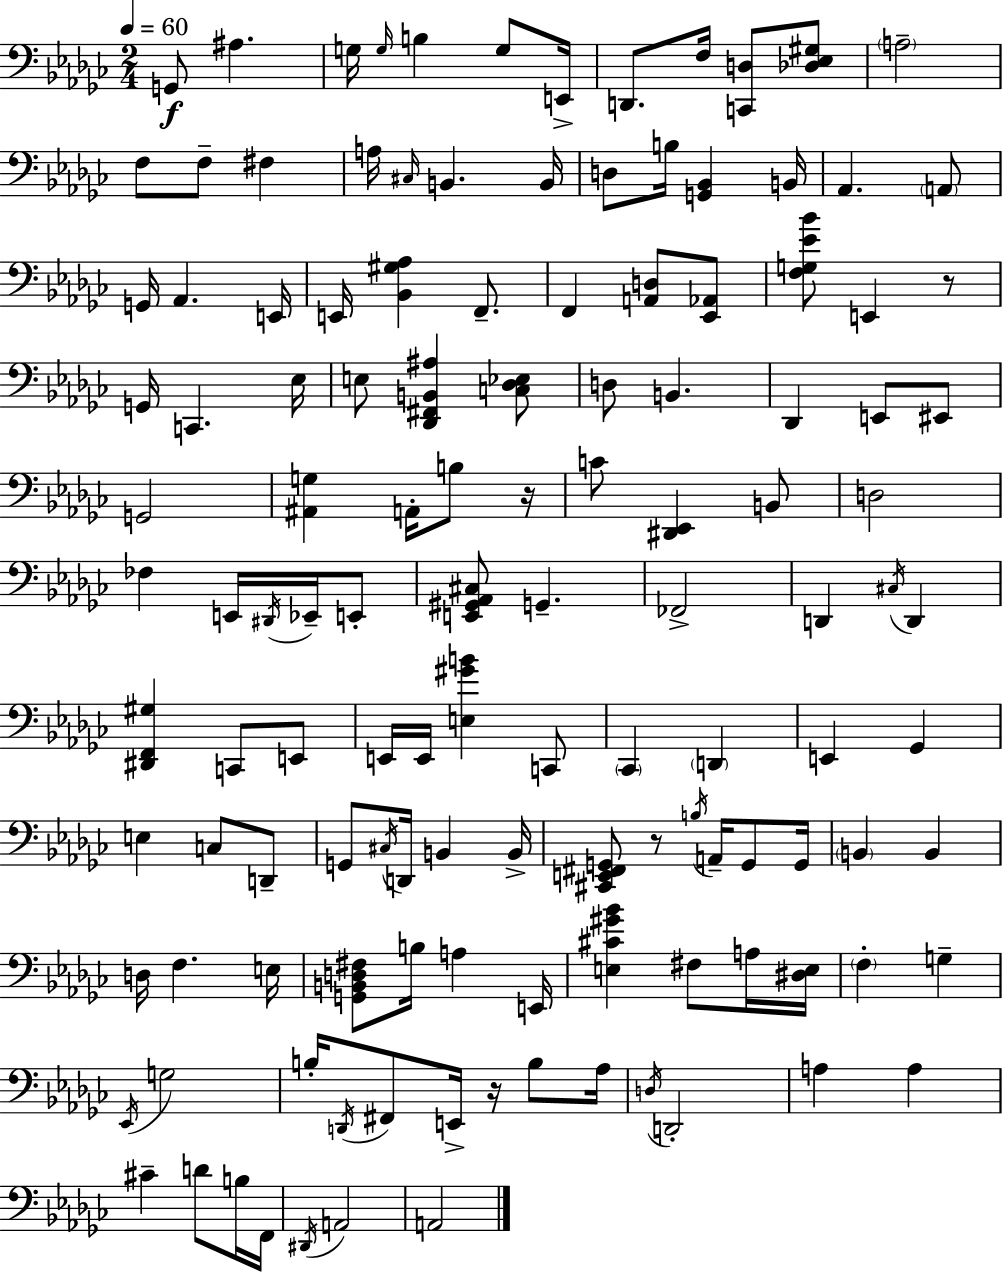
G2/e A#3/q. G3/s {G3/s} B3/q G3/e E2/s D2/e. F3/s [C2,D3]/e [Db3,Eb3,G#3]/e A3/h F3/e F3/e F#3/q A3/s {C#3/s} B2/q. B2/s D3/e B3/s [G2,Bb2]/q B2/s Ab2/q. A2/e G2/s Ab2/q. E2/s E2/s [Bb2,G#3,Ab3]/q F2/e. F2/q [A2,D3]/e [Eb2,Ab2]/e [F3,G3,Eb4,Bb4]/e E2/q R/e G2/s C2/q. Eb3/s E3/e [Db2,F#2,B2,A#3]/q [C3,Db3,Eb3]/e D3/e B2/q. Db2/q E2/e E#2/e G2/h [A#2,G3]/q A2/s B3/e R/s C4/e [D#2,Eb2]/q B2/e D3/h Fb3/q E2/s {D#2/s} Eb2/s E2/e [E2,G#2,Ab2,C#3]/e G2/q. Fb2/h D2/q {C#3/s} D2/q [D#2,F2,G#3]/q C2/e E2/e E2/s E2/s [E3,G#4,B4]/q C2/e Cb2/q D2/q E2/q Gb2/q E3/q C3/e D2/e G2/e {C#3/s} D2/s B2/q B2/s [C#2,E2,F#2,G2]/e R/e {B3/s} A2/s G2/e G2/s B2/q B2/q D3/s F3/q. E3/s [G2,B2,D3,F#3]/e B3/s A3/q E2/s [E3,C#4,G#4,Bb4]/q F#3/e A3/s [D#3,E3]/s F3/q G3/q {Eb2/s} G3/h B3/s {D2/s} F#2/e E2/s R/s B3/e Ab3/s {D3/s} D2/h A3/q A3/q C#4/q D4/e B3/s F2/s {D#2/s} A2/h A2/h